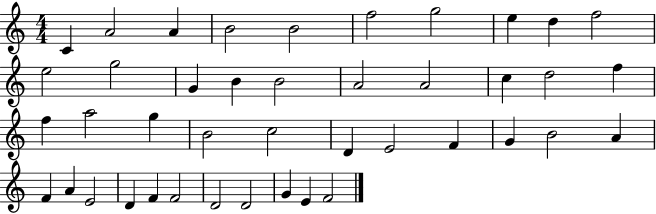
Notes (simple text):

C4/q A4/h A4/q B4/h B4/h F5/h G5/h E5/q D5/q F5/h E5/h G5/h G4/q B4/q B4/h A4/h A4/h C5/q D5/h F5/q F5/q A5/h G5/q B4/h C5/h D4/q E4/h F4/q G4/q B4/h A4/q F4/q A4/q E4/h D4/q F4/q F4/h D4/h D4/h G4/q E4/q F4/h